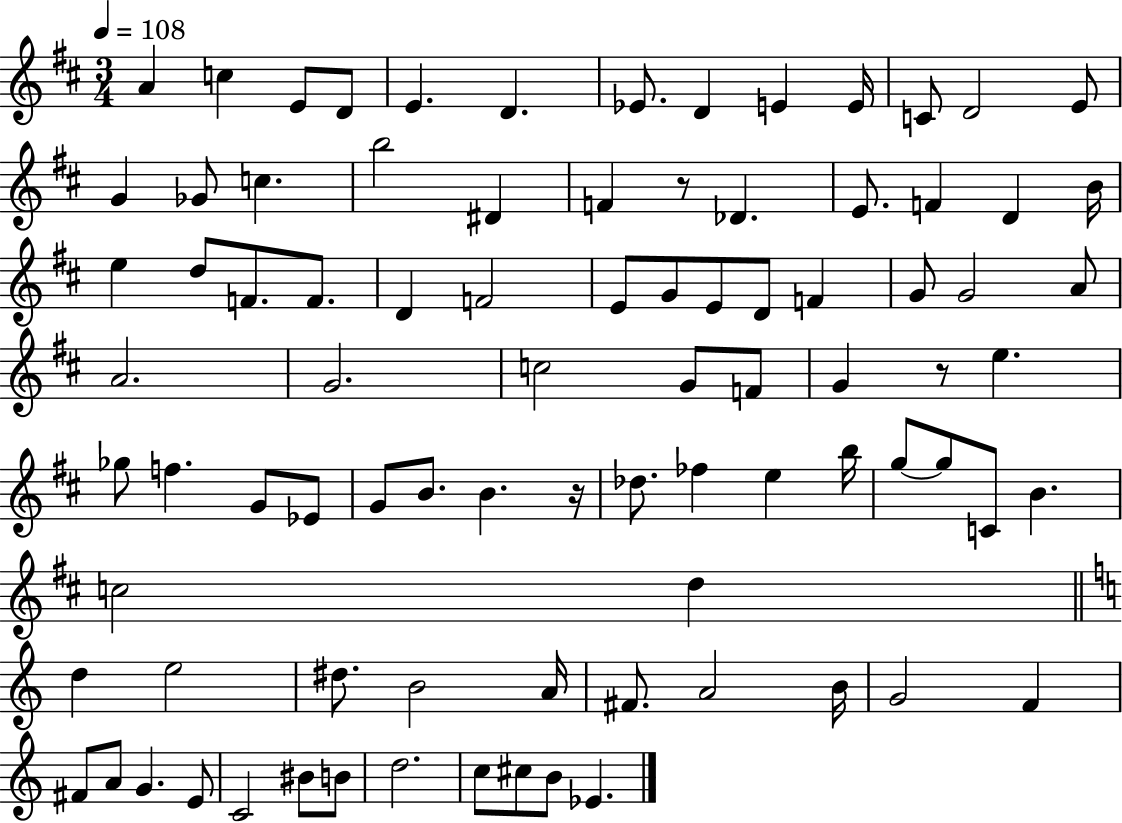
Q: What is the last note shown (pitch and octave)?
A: Eb4